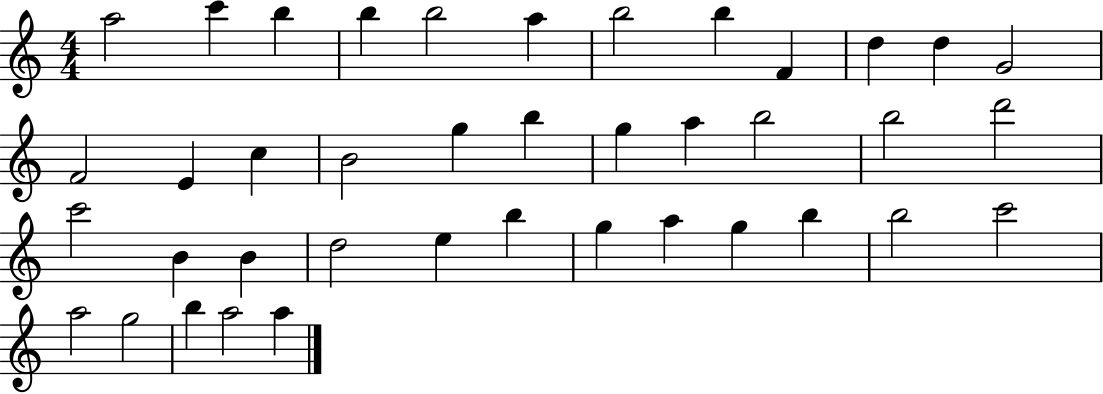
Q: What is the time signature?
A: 4/4